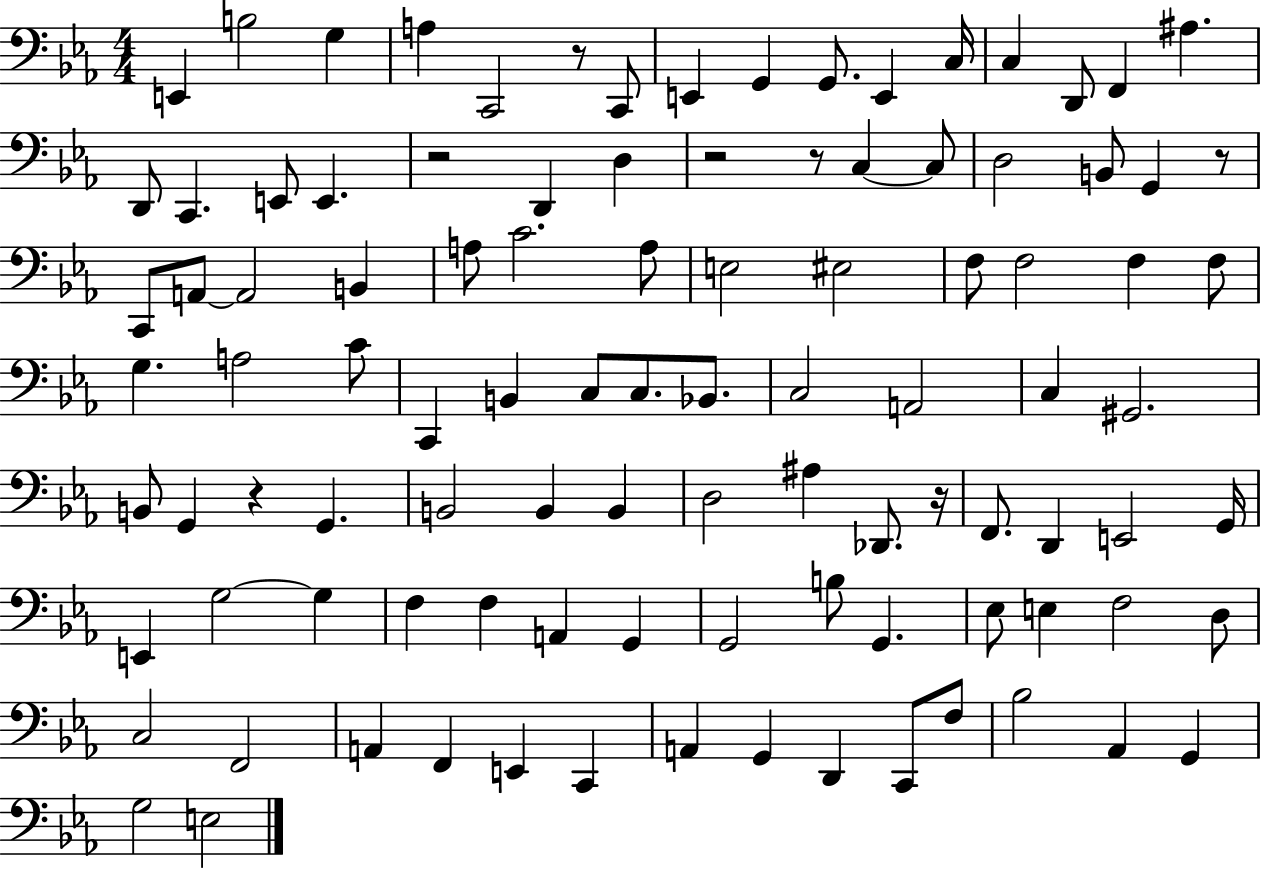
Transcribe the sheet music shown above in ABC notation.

X:1
T:
M:4/4
L:1/8
K:Eb clef=bass
=E,,2 =B,4 G,2 | =A,2 C,,4 z C,, | =E,,2 G,,2 G,,3/2 =E,,2 C,/2 | C,2 D,, F,,2 ^A,3 |
D,, C,,3 =E,, =E,,3 | z4 D,,2 D,2 | z4 z C,2- C, | D,4 =B,, G,,2 z |
C,, =A,,- =A,,4 =B,,2 | =A, C6 =A, | =E,4 ^E,4 | F, F,4 F,2 F, |
G,3 =A,4 C | C,,2 =B,,2 C, C,3/2 _B,,3/2 | C,4 =A,,4 | C,2 ^G,,6 |
=B,, G,,2 z2 G,,3 | =B,,4 =B,,2 =B,,2 | D,4 ^A,2 _D,,3/2 z/2 | F,,3/2 D,,2 =E,,4 G,,/2 |
=E,,2 G,4- G,2 | F,2 F,2 =A,,2 G,,2 | G,,4 =B, G,,3 | E, =E,2 F,4 D, |
C,4 F,,4 | =A,,2 F,,2 =E,,2 C,,2 | =A,,2 G,,2 D,,2 C,, F, | B,4 A,,2 G,,2 |
G,4 =E,4 |]